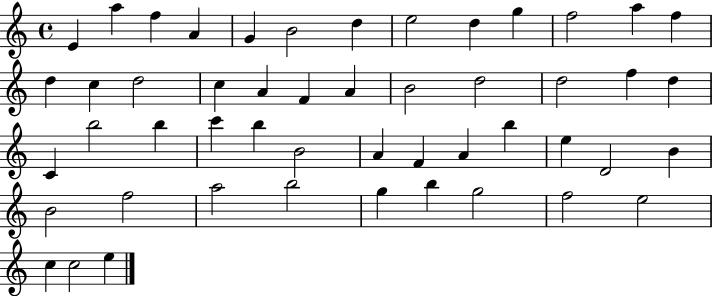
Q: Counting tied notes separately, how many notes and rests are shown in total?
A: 50